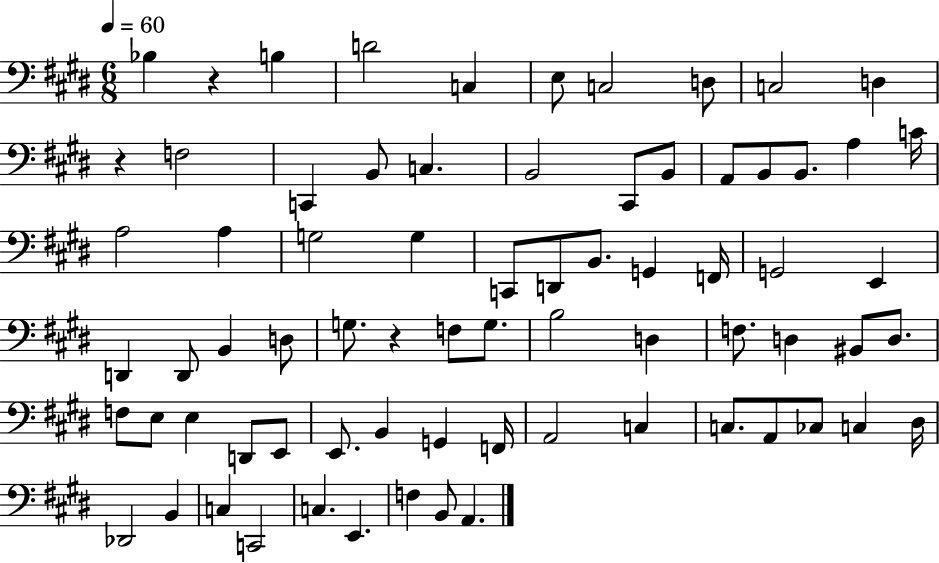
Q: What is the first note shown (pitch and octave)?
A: Bb3